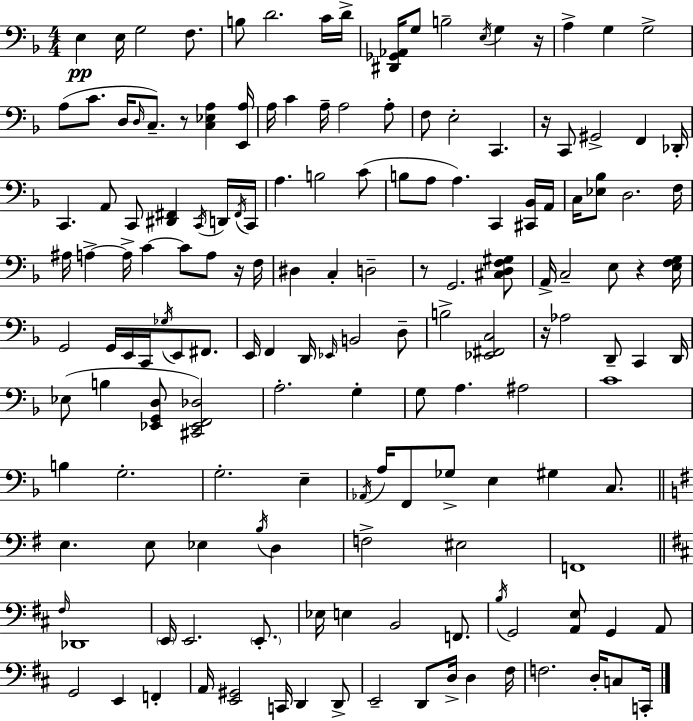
{
  \clef bass
  \numericTimeSignature
  \time 4/4
  \key d \minor
  e4\pp e16 g2 f8. | b8 d'2. c'16 d'16-> | <dis, ges, aes,>16 g8 b2-- \acciaccatura { e16 } g4 r16 | a4-> g4 g2-> | \break a8( c'8. d16 \grace { d16 }) c8.-- r8 <c ees a>4 <e, a>16 | a16 c'4 a16-- a2 a8-. | f8 e2-. c,4. | r16 c,8 gis,2-> f,4 des,16-. | \break c,4. a,8 c,8 <dis, fis,>4 \acciaccatura { c,16 } d,16 \acciaccatura { fis,16 } c,16 | a4. b2 c'8( | b8 a8 a4.) c,4 <cis, bes,>16 a,16 | c16 <ees bes>8 d2. f16 | \break ais16 a4->~ a16-> c'4~ c'8 a8 r16 f16 | dis4 c4-. d2-- | r8 g,2. <cis d f gis>8 | a,16-> c2-- e8 r4 <e f g>16 | \break g,2 g,16 e,16 c,16 \acciaccatura { ges16 } e,8 fis,8. | e,16 f,4 d,16 \grace { ees,16 } b,2 d8-- | b2-> <ees, fis, c>2 | r16 aes2 d,8-- c,4 d,16 | \break ees8( b4 <ees, g, d>8 <cis, ees, f, des>2) | a2.-. g4-. | g8 a4. ais2 | c'1 | \break b4 g2.-. | g2.-. e4-- | \acciaccatura { aes,16 } a16 f,8 ges8-> e4 gis4 c8. | \bar "||" \break \key g \major e4. e8 ees4 \acciaccatura { b16 } d4 | f2-> eis2 | f,1 | \bar "||" \break \key d \major \grace { fis16 } des,1 | \parenthesize e,16 e,2. \parenthesize e,8.-. | ees16 e4 b,2 f,8. | \acciaccatura { b16 } g,2 <a, e>8 g,4 a,8 | \break g,2 e,4 f,4-. | a,16 <e, gis,>2 c,16 d,4 d,8-> | e,2-- d,8 d16-> d4 fis16 | f2. d16-. c8 c,16-. | \break \bar "|."
}